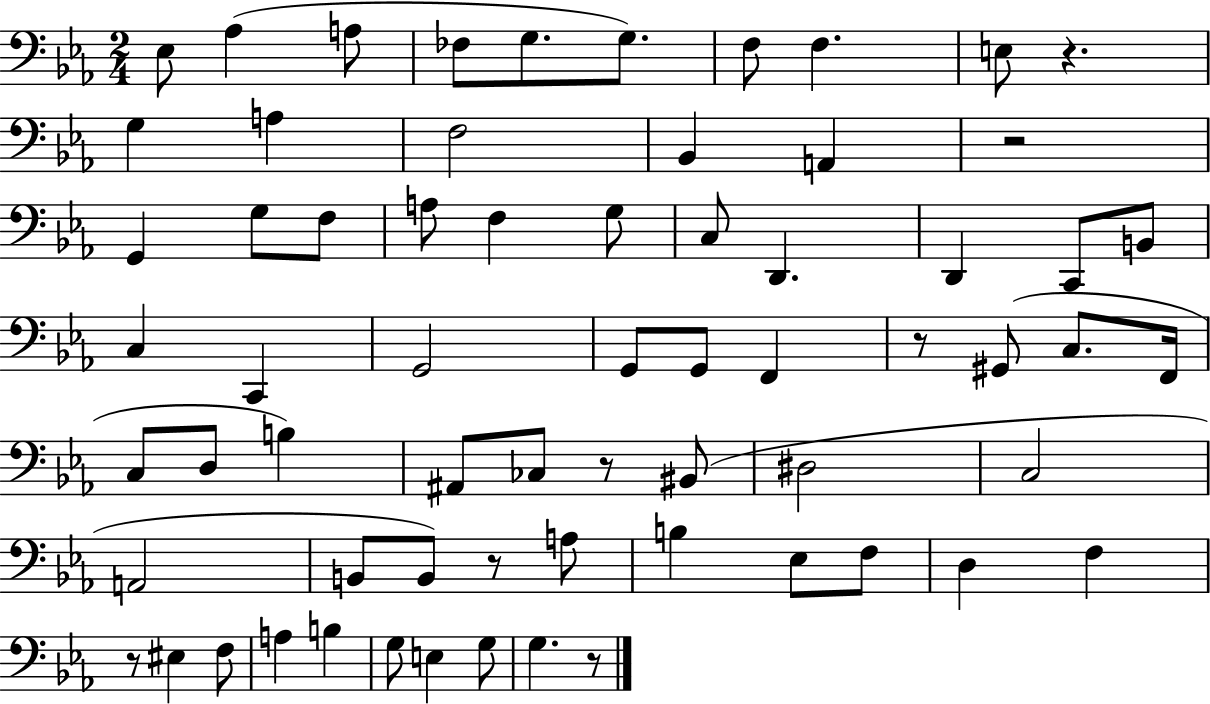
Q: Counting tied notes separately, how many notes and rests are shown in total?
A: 66